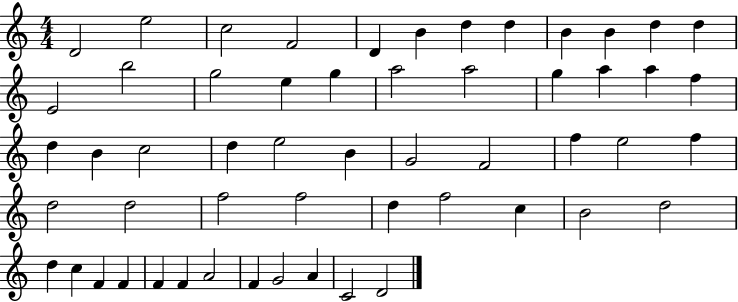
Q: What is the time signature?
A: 4/4